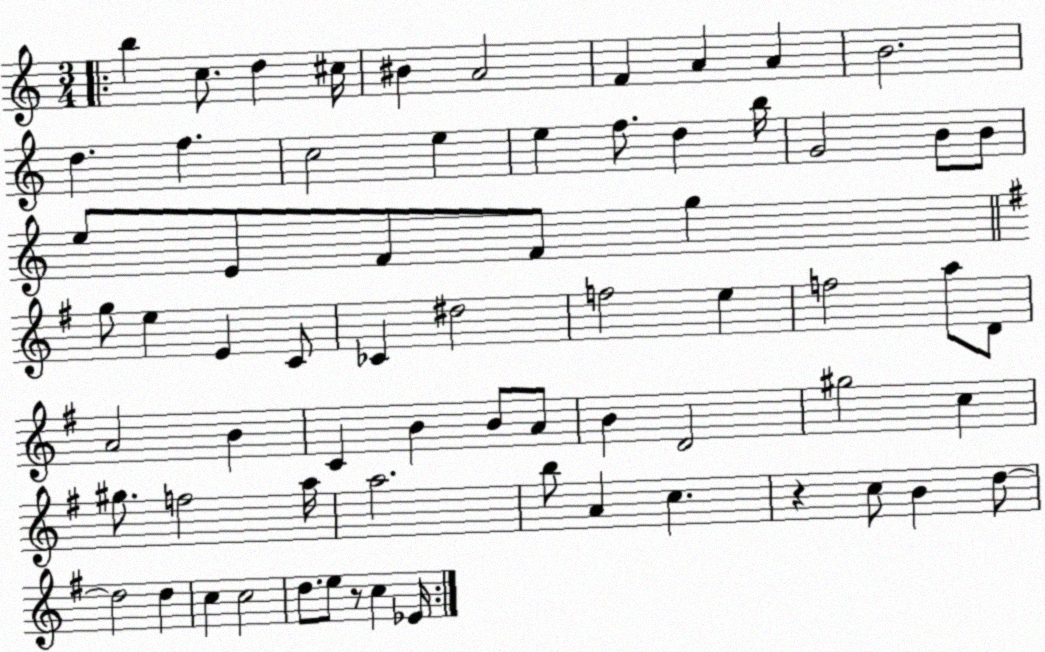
X:1
T:
M:3/4
L:1/8
K:C
|: b2 c3/2 d2 ^c/2 | ^B2 A4 | F2 A2 A2 | B6 |
d3 f3 | c4 e2 | e2 f3/2 d2 b/2 | G4 B B |
e E F F g2 ||
K:G
g e2 E2 C | _C2 ^d4 | =f4 e2 | =f4 a D |
A4 B2 | C2 B2 B A | B2 D4 | ^g4 c2 |
^g3/2 =f4 a/2 | a6 | b A2 c3 | z2 c B2 d- |
d4 d2 | c2 c4 | d3/2 e z c2 _E/2 :|